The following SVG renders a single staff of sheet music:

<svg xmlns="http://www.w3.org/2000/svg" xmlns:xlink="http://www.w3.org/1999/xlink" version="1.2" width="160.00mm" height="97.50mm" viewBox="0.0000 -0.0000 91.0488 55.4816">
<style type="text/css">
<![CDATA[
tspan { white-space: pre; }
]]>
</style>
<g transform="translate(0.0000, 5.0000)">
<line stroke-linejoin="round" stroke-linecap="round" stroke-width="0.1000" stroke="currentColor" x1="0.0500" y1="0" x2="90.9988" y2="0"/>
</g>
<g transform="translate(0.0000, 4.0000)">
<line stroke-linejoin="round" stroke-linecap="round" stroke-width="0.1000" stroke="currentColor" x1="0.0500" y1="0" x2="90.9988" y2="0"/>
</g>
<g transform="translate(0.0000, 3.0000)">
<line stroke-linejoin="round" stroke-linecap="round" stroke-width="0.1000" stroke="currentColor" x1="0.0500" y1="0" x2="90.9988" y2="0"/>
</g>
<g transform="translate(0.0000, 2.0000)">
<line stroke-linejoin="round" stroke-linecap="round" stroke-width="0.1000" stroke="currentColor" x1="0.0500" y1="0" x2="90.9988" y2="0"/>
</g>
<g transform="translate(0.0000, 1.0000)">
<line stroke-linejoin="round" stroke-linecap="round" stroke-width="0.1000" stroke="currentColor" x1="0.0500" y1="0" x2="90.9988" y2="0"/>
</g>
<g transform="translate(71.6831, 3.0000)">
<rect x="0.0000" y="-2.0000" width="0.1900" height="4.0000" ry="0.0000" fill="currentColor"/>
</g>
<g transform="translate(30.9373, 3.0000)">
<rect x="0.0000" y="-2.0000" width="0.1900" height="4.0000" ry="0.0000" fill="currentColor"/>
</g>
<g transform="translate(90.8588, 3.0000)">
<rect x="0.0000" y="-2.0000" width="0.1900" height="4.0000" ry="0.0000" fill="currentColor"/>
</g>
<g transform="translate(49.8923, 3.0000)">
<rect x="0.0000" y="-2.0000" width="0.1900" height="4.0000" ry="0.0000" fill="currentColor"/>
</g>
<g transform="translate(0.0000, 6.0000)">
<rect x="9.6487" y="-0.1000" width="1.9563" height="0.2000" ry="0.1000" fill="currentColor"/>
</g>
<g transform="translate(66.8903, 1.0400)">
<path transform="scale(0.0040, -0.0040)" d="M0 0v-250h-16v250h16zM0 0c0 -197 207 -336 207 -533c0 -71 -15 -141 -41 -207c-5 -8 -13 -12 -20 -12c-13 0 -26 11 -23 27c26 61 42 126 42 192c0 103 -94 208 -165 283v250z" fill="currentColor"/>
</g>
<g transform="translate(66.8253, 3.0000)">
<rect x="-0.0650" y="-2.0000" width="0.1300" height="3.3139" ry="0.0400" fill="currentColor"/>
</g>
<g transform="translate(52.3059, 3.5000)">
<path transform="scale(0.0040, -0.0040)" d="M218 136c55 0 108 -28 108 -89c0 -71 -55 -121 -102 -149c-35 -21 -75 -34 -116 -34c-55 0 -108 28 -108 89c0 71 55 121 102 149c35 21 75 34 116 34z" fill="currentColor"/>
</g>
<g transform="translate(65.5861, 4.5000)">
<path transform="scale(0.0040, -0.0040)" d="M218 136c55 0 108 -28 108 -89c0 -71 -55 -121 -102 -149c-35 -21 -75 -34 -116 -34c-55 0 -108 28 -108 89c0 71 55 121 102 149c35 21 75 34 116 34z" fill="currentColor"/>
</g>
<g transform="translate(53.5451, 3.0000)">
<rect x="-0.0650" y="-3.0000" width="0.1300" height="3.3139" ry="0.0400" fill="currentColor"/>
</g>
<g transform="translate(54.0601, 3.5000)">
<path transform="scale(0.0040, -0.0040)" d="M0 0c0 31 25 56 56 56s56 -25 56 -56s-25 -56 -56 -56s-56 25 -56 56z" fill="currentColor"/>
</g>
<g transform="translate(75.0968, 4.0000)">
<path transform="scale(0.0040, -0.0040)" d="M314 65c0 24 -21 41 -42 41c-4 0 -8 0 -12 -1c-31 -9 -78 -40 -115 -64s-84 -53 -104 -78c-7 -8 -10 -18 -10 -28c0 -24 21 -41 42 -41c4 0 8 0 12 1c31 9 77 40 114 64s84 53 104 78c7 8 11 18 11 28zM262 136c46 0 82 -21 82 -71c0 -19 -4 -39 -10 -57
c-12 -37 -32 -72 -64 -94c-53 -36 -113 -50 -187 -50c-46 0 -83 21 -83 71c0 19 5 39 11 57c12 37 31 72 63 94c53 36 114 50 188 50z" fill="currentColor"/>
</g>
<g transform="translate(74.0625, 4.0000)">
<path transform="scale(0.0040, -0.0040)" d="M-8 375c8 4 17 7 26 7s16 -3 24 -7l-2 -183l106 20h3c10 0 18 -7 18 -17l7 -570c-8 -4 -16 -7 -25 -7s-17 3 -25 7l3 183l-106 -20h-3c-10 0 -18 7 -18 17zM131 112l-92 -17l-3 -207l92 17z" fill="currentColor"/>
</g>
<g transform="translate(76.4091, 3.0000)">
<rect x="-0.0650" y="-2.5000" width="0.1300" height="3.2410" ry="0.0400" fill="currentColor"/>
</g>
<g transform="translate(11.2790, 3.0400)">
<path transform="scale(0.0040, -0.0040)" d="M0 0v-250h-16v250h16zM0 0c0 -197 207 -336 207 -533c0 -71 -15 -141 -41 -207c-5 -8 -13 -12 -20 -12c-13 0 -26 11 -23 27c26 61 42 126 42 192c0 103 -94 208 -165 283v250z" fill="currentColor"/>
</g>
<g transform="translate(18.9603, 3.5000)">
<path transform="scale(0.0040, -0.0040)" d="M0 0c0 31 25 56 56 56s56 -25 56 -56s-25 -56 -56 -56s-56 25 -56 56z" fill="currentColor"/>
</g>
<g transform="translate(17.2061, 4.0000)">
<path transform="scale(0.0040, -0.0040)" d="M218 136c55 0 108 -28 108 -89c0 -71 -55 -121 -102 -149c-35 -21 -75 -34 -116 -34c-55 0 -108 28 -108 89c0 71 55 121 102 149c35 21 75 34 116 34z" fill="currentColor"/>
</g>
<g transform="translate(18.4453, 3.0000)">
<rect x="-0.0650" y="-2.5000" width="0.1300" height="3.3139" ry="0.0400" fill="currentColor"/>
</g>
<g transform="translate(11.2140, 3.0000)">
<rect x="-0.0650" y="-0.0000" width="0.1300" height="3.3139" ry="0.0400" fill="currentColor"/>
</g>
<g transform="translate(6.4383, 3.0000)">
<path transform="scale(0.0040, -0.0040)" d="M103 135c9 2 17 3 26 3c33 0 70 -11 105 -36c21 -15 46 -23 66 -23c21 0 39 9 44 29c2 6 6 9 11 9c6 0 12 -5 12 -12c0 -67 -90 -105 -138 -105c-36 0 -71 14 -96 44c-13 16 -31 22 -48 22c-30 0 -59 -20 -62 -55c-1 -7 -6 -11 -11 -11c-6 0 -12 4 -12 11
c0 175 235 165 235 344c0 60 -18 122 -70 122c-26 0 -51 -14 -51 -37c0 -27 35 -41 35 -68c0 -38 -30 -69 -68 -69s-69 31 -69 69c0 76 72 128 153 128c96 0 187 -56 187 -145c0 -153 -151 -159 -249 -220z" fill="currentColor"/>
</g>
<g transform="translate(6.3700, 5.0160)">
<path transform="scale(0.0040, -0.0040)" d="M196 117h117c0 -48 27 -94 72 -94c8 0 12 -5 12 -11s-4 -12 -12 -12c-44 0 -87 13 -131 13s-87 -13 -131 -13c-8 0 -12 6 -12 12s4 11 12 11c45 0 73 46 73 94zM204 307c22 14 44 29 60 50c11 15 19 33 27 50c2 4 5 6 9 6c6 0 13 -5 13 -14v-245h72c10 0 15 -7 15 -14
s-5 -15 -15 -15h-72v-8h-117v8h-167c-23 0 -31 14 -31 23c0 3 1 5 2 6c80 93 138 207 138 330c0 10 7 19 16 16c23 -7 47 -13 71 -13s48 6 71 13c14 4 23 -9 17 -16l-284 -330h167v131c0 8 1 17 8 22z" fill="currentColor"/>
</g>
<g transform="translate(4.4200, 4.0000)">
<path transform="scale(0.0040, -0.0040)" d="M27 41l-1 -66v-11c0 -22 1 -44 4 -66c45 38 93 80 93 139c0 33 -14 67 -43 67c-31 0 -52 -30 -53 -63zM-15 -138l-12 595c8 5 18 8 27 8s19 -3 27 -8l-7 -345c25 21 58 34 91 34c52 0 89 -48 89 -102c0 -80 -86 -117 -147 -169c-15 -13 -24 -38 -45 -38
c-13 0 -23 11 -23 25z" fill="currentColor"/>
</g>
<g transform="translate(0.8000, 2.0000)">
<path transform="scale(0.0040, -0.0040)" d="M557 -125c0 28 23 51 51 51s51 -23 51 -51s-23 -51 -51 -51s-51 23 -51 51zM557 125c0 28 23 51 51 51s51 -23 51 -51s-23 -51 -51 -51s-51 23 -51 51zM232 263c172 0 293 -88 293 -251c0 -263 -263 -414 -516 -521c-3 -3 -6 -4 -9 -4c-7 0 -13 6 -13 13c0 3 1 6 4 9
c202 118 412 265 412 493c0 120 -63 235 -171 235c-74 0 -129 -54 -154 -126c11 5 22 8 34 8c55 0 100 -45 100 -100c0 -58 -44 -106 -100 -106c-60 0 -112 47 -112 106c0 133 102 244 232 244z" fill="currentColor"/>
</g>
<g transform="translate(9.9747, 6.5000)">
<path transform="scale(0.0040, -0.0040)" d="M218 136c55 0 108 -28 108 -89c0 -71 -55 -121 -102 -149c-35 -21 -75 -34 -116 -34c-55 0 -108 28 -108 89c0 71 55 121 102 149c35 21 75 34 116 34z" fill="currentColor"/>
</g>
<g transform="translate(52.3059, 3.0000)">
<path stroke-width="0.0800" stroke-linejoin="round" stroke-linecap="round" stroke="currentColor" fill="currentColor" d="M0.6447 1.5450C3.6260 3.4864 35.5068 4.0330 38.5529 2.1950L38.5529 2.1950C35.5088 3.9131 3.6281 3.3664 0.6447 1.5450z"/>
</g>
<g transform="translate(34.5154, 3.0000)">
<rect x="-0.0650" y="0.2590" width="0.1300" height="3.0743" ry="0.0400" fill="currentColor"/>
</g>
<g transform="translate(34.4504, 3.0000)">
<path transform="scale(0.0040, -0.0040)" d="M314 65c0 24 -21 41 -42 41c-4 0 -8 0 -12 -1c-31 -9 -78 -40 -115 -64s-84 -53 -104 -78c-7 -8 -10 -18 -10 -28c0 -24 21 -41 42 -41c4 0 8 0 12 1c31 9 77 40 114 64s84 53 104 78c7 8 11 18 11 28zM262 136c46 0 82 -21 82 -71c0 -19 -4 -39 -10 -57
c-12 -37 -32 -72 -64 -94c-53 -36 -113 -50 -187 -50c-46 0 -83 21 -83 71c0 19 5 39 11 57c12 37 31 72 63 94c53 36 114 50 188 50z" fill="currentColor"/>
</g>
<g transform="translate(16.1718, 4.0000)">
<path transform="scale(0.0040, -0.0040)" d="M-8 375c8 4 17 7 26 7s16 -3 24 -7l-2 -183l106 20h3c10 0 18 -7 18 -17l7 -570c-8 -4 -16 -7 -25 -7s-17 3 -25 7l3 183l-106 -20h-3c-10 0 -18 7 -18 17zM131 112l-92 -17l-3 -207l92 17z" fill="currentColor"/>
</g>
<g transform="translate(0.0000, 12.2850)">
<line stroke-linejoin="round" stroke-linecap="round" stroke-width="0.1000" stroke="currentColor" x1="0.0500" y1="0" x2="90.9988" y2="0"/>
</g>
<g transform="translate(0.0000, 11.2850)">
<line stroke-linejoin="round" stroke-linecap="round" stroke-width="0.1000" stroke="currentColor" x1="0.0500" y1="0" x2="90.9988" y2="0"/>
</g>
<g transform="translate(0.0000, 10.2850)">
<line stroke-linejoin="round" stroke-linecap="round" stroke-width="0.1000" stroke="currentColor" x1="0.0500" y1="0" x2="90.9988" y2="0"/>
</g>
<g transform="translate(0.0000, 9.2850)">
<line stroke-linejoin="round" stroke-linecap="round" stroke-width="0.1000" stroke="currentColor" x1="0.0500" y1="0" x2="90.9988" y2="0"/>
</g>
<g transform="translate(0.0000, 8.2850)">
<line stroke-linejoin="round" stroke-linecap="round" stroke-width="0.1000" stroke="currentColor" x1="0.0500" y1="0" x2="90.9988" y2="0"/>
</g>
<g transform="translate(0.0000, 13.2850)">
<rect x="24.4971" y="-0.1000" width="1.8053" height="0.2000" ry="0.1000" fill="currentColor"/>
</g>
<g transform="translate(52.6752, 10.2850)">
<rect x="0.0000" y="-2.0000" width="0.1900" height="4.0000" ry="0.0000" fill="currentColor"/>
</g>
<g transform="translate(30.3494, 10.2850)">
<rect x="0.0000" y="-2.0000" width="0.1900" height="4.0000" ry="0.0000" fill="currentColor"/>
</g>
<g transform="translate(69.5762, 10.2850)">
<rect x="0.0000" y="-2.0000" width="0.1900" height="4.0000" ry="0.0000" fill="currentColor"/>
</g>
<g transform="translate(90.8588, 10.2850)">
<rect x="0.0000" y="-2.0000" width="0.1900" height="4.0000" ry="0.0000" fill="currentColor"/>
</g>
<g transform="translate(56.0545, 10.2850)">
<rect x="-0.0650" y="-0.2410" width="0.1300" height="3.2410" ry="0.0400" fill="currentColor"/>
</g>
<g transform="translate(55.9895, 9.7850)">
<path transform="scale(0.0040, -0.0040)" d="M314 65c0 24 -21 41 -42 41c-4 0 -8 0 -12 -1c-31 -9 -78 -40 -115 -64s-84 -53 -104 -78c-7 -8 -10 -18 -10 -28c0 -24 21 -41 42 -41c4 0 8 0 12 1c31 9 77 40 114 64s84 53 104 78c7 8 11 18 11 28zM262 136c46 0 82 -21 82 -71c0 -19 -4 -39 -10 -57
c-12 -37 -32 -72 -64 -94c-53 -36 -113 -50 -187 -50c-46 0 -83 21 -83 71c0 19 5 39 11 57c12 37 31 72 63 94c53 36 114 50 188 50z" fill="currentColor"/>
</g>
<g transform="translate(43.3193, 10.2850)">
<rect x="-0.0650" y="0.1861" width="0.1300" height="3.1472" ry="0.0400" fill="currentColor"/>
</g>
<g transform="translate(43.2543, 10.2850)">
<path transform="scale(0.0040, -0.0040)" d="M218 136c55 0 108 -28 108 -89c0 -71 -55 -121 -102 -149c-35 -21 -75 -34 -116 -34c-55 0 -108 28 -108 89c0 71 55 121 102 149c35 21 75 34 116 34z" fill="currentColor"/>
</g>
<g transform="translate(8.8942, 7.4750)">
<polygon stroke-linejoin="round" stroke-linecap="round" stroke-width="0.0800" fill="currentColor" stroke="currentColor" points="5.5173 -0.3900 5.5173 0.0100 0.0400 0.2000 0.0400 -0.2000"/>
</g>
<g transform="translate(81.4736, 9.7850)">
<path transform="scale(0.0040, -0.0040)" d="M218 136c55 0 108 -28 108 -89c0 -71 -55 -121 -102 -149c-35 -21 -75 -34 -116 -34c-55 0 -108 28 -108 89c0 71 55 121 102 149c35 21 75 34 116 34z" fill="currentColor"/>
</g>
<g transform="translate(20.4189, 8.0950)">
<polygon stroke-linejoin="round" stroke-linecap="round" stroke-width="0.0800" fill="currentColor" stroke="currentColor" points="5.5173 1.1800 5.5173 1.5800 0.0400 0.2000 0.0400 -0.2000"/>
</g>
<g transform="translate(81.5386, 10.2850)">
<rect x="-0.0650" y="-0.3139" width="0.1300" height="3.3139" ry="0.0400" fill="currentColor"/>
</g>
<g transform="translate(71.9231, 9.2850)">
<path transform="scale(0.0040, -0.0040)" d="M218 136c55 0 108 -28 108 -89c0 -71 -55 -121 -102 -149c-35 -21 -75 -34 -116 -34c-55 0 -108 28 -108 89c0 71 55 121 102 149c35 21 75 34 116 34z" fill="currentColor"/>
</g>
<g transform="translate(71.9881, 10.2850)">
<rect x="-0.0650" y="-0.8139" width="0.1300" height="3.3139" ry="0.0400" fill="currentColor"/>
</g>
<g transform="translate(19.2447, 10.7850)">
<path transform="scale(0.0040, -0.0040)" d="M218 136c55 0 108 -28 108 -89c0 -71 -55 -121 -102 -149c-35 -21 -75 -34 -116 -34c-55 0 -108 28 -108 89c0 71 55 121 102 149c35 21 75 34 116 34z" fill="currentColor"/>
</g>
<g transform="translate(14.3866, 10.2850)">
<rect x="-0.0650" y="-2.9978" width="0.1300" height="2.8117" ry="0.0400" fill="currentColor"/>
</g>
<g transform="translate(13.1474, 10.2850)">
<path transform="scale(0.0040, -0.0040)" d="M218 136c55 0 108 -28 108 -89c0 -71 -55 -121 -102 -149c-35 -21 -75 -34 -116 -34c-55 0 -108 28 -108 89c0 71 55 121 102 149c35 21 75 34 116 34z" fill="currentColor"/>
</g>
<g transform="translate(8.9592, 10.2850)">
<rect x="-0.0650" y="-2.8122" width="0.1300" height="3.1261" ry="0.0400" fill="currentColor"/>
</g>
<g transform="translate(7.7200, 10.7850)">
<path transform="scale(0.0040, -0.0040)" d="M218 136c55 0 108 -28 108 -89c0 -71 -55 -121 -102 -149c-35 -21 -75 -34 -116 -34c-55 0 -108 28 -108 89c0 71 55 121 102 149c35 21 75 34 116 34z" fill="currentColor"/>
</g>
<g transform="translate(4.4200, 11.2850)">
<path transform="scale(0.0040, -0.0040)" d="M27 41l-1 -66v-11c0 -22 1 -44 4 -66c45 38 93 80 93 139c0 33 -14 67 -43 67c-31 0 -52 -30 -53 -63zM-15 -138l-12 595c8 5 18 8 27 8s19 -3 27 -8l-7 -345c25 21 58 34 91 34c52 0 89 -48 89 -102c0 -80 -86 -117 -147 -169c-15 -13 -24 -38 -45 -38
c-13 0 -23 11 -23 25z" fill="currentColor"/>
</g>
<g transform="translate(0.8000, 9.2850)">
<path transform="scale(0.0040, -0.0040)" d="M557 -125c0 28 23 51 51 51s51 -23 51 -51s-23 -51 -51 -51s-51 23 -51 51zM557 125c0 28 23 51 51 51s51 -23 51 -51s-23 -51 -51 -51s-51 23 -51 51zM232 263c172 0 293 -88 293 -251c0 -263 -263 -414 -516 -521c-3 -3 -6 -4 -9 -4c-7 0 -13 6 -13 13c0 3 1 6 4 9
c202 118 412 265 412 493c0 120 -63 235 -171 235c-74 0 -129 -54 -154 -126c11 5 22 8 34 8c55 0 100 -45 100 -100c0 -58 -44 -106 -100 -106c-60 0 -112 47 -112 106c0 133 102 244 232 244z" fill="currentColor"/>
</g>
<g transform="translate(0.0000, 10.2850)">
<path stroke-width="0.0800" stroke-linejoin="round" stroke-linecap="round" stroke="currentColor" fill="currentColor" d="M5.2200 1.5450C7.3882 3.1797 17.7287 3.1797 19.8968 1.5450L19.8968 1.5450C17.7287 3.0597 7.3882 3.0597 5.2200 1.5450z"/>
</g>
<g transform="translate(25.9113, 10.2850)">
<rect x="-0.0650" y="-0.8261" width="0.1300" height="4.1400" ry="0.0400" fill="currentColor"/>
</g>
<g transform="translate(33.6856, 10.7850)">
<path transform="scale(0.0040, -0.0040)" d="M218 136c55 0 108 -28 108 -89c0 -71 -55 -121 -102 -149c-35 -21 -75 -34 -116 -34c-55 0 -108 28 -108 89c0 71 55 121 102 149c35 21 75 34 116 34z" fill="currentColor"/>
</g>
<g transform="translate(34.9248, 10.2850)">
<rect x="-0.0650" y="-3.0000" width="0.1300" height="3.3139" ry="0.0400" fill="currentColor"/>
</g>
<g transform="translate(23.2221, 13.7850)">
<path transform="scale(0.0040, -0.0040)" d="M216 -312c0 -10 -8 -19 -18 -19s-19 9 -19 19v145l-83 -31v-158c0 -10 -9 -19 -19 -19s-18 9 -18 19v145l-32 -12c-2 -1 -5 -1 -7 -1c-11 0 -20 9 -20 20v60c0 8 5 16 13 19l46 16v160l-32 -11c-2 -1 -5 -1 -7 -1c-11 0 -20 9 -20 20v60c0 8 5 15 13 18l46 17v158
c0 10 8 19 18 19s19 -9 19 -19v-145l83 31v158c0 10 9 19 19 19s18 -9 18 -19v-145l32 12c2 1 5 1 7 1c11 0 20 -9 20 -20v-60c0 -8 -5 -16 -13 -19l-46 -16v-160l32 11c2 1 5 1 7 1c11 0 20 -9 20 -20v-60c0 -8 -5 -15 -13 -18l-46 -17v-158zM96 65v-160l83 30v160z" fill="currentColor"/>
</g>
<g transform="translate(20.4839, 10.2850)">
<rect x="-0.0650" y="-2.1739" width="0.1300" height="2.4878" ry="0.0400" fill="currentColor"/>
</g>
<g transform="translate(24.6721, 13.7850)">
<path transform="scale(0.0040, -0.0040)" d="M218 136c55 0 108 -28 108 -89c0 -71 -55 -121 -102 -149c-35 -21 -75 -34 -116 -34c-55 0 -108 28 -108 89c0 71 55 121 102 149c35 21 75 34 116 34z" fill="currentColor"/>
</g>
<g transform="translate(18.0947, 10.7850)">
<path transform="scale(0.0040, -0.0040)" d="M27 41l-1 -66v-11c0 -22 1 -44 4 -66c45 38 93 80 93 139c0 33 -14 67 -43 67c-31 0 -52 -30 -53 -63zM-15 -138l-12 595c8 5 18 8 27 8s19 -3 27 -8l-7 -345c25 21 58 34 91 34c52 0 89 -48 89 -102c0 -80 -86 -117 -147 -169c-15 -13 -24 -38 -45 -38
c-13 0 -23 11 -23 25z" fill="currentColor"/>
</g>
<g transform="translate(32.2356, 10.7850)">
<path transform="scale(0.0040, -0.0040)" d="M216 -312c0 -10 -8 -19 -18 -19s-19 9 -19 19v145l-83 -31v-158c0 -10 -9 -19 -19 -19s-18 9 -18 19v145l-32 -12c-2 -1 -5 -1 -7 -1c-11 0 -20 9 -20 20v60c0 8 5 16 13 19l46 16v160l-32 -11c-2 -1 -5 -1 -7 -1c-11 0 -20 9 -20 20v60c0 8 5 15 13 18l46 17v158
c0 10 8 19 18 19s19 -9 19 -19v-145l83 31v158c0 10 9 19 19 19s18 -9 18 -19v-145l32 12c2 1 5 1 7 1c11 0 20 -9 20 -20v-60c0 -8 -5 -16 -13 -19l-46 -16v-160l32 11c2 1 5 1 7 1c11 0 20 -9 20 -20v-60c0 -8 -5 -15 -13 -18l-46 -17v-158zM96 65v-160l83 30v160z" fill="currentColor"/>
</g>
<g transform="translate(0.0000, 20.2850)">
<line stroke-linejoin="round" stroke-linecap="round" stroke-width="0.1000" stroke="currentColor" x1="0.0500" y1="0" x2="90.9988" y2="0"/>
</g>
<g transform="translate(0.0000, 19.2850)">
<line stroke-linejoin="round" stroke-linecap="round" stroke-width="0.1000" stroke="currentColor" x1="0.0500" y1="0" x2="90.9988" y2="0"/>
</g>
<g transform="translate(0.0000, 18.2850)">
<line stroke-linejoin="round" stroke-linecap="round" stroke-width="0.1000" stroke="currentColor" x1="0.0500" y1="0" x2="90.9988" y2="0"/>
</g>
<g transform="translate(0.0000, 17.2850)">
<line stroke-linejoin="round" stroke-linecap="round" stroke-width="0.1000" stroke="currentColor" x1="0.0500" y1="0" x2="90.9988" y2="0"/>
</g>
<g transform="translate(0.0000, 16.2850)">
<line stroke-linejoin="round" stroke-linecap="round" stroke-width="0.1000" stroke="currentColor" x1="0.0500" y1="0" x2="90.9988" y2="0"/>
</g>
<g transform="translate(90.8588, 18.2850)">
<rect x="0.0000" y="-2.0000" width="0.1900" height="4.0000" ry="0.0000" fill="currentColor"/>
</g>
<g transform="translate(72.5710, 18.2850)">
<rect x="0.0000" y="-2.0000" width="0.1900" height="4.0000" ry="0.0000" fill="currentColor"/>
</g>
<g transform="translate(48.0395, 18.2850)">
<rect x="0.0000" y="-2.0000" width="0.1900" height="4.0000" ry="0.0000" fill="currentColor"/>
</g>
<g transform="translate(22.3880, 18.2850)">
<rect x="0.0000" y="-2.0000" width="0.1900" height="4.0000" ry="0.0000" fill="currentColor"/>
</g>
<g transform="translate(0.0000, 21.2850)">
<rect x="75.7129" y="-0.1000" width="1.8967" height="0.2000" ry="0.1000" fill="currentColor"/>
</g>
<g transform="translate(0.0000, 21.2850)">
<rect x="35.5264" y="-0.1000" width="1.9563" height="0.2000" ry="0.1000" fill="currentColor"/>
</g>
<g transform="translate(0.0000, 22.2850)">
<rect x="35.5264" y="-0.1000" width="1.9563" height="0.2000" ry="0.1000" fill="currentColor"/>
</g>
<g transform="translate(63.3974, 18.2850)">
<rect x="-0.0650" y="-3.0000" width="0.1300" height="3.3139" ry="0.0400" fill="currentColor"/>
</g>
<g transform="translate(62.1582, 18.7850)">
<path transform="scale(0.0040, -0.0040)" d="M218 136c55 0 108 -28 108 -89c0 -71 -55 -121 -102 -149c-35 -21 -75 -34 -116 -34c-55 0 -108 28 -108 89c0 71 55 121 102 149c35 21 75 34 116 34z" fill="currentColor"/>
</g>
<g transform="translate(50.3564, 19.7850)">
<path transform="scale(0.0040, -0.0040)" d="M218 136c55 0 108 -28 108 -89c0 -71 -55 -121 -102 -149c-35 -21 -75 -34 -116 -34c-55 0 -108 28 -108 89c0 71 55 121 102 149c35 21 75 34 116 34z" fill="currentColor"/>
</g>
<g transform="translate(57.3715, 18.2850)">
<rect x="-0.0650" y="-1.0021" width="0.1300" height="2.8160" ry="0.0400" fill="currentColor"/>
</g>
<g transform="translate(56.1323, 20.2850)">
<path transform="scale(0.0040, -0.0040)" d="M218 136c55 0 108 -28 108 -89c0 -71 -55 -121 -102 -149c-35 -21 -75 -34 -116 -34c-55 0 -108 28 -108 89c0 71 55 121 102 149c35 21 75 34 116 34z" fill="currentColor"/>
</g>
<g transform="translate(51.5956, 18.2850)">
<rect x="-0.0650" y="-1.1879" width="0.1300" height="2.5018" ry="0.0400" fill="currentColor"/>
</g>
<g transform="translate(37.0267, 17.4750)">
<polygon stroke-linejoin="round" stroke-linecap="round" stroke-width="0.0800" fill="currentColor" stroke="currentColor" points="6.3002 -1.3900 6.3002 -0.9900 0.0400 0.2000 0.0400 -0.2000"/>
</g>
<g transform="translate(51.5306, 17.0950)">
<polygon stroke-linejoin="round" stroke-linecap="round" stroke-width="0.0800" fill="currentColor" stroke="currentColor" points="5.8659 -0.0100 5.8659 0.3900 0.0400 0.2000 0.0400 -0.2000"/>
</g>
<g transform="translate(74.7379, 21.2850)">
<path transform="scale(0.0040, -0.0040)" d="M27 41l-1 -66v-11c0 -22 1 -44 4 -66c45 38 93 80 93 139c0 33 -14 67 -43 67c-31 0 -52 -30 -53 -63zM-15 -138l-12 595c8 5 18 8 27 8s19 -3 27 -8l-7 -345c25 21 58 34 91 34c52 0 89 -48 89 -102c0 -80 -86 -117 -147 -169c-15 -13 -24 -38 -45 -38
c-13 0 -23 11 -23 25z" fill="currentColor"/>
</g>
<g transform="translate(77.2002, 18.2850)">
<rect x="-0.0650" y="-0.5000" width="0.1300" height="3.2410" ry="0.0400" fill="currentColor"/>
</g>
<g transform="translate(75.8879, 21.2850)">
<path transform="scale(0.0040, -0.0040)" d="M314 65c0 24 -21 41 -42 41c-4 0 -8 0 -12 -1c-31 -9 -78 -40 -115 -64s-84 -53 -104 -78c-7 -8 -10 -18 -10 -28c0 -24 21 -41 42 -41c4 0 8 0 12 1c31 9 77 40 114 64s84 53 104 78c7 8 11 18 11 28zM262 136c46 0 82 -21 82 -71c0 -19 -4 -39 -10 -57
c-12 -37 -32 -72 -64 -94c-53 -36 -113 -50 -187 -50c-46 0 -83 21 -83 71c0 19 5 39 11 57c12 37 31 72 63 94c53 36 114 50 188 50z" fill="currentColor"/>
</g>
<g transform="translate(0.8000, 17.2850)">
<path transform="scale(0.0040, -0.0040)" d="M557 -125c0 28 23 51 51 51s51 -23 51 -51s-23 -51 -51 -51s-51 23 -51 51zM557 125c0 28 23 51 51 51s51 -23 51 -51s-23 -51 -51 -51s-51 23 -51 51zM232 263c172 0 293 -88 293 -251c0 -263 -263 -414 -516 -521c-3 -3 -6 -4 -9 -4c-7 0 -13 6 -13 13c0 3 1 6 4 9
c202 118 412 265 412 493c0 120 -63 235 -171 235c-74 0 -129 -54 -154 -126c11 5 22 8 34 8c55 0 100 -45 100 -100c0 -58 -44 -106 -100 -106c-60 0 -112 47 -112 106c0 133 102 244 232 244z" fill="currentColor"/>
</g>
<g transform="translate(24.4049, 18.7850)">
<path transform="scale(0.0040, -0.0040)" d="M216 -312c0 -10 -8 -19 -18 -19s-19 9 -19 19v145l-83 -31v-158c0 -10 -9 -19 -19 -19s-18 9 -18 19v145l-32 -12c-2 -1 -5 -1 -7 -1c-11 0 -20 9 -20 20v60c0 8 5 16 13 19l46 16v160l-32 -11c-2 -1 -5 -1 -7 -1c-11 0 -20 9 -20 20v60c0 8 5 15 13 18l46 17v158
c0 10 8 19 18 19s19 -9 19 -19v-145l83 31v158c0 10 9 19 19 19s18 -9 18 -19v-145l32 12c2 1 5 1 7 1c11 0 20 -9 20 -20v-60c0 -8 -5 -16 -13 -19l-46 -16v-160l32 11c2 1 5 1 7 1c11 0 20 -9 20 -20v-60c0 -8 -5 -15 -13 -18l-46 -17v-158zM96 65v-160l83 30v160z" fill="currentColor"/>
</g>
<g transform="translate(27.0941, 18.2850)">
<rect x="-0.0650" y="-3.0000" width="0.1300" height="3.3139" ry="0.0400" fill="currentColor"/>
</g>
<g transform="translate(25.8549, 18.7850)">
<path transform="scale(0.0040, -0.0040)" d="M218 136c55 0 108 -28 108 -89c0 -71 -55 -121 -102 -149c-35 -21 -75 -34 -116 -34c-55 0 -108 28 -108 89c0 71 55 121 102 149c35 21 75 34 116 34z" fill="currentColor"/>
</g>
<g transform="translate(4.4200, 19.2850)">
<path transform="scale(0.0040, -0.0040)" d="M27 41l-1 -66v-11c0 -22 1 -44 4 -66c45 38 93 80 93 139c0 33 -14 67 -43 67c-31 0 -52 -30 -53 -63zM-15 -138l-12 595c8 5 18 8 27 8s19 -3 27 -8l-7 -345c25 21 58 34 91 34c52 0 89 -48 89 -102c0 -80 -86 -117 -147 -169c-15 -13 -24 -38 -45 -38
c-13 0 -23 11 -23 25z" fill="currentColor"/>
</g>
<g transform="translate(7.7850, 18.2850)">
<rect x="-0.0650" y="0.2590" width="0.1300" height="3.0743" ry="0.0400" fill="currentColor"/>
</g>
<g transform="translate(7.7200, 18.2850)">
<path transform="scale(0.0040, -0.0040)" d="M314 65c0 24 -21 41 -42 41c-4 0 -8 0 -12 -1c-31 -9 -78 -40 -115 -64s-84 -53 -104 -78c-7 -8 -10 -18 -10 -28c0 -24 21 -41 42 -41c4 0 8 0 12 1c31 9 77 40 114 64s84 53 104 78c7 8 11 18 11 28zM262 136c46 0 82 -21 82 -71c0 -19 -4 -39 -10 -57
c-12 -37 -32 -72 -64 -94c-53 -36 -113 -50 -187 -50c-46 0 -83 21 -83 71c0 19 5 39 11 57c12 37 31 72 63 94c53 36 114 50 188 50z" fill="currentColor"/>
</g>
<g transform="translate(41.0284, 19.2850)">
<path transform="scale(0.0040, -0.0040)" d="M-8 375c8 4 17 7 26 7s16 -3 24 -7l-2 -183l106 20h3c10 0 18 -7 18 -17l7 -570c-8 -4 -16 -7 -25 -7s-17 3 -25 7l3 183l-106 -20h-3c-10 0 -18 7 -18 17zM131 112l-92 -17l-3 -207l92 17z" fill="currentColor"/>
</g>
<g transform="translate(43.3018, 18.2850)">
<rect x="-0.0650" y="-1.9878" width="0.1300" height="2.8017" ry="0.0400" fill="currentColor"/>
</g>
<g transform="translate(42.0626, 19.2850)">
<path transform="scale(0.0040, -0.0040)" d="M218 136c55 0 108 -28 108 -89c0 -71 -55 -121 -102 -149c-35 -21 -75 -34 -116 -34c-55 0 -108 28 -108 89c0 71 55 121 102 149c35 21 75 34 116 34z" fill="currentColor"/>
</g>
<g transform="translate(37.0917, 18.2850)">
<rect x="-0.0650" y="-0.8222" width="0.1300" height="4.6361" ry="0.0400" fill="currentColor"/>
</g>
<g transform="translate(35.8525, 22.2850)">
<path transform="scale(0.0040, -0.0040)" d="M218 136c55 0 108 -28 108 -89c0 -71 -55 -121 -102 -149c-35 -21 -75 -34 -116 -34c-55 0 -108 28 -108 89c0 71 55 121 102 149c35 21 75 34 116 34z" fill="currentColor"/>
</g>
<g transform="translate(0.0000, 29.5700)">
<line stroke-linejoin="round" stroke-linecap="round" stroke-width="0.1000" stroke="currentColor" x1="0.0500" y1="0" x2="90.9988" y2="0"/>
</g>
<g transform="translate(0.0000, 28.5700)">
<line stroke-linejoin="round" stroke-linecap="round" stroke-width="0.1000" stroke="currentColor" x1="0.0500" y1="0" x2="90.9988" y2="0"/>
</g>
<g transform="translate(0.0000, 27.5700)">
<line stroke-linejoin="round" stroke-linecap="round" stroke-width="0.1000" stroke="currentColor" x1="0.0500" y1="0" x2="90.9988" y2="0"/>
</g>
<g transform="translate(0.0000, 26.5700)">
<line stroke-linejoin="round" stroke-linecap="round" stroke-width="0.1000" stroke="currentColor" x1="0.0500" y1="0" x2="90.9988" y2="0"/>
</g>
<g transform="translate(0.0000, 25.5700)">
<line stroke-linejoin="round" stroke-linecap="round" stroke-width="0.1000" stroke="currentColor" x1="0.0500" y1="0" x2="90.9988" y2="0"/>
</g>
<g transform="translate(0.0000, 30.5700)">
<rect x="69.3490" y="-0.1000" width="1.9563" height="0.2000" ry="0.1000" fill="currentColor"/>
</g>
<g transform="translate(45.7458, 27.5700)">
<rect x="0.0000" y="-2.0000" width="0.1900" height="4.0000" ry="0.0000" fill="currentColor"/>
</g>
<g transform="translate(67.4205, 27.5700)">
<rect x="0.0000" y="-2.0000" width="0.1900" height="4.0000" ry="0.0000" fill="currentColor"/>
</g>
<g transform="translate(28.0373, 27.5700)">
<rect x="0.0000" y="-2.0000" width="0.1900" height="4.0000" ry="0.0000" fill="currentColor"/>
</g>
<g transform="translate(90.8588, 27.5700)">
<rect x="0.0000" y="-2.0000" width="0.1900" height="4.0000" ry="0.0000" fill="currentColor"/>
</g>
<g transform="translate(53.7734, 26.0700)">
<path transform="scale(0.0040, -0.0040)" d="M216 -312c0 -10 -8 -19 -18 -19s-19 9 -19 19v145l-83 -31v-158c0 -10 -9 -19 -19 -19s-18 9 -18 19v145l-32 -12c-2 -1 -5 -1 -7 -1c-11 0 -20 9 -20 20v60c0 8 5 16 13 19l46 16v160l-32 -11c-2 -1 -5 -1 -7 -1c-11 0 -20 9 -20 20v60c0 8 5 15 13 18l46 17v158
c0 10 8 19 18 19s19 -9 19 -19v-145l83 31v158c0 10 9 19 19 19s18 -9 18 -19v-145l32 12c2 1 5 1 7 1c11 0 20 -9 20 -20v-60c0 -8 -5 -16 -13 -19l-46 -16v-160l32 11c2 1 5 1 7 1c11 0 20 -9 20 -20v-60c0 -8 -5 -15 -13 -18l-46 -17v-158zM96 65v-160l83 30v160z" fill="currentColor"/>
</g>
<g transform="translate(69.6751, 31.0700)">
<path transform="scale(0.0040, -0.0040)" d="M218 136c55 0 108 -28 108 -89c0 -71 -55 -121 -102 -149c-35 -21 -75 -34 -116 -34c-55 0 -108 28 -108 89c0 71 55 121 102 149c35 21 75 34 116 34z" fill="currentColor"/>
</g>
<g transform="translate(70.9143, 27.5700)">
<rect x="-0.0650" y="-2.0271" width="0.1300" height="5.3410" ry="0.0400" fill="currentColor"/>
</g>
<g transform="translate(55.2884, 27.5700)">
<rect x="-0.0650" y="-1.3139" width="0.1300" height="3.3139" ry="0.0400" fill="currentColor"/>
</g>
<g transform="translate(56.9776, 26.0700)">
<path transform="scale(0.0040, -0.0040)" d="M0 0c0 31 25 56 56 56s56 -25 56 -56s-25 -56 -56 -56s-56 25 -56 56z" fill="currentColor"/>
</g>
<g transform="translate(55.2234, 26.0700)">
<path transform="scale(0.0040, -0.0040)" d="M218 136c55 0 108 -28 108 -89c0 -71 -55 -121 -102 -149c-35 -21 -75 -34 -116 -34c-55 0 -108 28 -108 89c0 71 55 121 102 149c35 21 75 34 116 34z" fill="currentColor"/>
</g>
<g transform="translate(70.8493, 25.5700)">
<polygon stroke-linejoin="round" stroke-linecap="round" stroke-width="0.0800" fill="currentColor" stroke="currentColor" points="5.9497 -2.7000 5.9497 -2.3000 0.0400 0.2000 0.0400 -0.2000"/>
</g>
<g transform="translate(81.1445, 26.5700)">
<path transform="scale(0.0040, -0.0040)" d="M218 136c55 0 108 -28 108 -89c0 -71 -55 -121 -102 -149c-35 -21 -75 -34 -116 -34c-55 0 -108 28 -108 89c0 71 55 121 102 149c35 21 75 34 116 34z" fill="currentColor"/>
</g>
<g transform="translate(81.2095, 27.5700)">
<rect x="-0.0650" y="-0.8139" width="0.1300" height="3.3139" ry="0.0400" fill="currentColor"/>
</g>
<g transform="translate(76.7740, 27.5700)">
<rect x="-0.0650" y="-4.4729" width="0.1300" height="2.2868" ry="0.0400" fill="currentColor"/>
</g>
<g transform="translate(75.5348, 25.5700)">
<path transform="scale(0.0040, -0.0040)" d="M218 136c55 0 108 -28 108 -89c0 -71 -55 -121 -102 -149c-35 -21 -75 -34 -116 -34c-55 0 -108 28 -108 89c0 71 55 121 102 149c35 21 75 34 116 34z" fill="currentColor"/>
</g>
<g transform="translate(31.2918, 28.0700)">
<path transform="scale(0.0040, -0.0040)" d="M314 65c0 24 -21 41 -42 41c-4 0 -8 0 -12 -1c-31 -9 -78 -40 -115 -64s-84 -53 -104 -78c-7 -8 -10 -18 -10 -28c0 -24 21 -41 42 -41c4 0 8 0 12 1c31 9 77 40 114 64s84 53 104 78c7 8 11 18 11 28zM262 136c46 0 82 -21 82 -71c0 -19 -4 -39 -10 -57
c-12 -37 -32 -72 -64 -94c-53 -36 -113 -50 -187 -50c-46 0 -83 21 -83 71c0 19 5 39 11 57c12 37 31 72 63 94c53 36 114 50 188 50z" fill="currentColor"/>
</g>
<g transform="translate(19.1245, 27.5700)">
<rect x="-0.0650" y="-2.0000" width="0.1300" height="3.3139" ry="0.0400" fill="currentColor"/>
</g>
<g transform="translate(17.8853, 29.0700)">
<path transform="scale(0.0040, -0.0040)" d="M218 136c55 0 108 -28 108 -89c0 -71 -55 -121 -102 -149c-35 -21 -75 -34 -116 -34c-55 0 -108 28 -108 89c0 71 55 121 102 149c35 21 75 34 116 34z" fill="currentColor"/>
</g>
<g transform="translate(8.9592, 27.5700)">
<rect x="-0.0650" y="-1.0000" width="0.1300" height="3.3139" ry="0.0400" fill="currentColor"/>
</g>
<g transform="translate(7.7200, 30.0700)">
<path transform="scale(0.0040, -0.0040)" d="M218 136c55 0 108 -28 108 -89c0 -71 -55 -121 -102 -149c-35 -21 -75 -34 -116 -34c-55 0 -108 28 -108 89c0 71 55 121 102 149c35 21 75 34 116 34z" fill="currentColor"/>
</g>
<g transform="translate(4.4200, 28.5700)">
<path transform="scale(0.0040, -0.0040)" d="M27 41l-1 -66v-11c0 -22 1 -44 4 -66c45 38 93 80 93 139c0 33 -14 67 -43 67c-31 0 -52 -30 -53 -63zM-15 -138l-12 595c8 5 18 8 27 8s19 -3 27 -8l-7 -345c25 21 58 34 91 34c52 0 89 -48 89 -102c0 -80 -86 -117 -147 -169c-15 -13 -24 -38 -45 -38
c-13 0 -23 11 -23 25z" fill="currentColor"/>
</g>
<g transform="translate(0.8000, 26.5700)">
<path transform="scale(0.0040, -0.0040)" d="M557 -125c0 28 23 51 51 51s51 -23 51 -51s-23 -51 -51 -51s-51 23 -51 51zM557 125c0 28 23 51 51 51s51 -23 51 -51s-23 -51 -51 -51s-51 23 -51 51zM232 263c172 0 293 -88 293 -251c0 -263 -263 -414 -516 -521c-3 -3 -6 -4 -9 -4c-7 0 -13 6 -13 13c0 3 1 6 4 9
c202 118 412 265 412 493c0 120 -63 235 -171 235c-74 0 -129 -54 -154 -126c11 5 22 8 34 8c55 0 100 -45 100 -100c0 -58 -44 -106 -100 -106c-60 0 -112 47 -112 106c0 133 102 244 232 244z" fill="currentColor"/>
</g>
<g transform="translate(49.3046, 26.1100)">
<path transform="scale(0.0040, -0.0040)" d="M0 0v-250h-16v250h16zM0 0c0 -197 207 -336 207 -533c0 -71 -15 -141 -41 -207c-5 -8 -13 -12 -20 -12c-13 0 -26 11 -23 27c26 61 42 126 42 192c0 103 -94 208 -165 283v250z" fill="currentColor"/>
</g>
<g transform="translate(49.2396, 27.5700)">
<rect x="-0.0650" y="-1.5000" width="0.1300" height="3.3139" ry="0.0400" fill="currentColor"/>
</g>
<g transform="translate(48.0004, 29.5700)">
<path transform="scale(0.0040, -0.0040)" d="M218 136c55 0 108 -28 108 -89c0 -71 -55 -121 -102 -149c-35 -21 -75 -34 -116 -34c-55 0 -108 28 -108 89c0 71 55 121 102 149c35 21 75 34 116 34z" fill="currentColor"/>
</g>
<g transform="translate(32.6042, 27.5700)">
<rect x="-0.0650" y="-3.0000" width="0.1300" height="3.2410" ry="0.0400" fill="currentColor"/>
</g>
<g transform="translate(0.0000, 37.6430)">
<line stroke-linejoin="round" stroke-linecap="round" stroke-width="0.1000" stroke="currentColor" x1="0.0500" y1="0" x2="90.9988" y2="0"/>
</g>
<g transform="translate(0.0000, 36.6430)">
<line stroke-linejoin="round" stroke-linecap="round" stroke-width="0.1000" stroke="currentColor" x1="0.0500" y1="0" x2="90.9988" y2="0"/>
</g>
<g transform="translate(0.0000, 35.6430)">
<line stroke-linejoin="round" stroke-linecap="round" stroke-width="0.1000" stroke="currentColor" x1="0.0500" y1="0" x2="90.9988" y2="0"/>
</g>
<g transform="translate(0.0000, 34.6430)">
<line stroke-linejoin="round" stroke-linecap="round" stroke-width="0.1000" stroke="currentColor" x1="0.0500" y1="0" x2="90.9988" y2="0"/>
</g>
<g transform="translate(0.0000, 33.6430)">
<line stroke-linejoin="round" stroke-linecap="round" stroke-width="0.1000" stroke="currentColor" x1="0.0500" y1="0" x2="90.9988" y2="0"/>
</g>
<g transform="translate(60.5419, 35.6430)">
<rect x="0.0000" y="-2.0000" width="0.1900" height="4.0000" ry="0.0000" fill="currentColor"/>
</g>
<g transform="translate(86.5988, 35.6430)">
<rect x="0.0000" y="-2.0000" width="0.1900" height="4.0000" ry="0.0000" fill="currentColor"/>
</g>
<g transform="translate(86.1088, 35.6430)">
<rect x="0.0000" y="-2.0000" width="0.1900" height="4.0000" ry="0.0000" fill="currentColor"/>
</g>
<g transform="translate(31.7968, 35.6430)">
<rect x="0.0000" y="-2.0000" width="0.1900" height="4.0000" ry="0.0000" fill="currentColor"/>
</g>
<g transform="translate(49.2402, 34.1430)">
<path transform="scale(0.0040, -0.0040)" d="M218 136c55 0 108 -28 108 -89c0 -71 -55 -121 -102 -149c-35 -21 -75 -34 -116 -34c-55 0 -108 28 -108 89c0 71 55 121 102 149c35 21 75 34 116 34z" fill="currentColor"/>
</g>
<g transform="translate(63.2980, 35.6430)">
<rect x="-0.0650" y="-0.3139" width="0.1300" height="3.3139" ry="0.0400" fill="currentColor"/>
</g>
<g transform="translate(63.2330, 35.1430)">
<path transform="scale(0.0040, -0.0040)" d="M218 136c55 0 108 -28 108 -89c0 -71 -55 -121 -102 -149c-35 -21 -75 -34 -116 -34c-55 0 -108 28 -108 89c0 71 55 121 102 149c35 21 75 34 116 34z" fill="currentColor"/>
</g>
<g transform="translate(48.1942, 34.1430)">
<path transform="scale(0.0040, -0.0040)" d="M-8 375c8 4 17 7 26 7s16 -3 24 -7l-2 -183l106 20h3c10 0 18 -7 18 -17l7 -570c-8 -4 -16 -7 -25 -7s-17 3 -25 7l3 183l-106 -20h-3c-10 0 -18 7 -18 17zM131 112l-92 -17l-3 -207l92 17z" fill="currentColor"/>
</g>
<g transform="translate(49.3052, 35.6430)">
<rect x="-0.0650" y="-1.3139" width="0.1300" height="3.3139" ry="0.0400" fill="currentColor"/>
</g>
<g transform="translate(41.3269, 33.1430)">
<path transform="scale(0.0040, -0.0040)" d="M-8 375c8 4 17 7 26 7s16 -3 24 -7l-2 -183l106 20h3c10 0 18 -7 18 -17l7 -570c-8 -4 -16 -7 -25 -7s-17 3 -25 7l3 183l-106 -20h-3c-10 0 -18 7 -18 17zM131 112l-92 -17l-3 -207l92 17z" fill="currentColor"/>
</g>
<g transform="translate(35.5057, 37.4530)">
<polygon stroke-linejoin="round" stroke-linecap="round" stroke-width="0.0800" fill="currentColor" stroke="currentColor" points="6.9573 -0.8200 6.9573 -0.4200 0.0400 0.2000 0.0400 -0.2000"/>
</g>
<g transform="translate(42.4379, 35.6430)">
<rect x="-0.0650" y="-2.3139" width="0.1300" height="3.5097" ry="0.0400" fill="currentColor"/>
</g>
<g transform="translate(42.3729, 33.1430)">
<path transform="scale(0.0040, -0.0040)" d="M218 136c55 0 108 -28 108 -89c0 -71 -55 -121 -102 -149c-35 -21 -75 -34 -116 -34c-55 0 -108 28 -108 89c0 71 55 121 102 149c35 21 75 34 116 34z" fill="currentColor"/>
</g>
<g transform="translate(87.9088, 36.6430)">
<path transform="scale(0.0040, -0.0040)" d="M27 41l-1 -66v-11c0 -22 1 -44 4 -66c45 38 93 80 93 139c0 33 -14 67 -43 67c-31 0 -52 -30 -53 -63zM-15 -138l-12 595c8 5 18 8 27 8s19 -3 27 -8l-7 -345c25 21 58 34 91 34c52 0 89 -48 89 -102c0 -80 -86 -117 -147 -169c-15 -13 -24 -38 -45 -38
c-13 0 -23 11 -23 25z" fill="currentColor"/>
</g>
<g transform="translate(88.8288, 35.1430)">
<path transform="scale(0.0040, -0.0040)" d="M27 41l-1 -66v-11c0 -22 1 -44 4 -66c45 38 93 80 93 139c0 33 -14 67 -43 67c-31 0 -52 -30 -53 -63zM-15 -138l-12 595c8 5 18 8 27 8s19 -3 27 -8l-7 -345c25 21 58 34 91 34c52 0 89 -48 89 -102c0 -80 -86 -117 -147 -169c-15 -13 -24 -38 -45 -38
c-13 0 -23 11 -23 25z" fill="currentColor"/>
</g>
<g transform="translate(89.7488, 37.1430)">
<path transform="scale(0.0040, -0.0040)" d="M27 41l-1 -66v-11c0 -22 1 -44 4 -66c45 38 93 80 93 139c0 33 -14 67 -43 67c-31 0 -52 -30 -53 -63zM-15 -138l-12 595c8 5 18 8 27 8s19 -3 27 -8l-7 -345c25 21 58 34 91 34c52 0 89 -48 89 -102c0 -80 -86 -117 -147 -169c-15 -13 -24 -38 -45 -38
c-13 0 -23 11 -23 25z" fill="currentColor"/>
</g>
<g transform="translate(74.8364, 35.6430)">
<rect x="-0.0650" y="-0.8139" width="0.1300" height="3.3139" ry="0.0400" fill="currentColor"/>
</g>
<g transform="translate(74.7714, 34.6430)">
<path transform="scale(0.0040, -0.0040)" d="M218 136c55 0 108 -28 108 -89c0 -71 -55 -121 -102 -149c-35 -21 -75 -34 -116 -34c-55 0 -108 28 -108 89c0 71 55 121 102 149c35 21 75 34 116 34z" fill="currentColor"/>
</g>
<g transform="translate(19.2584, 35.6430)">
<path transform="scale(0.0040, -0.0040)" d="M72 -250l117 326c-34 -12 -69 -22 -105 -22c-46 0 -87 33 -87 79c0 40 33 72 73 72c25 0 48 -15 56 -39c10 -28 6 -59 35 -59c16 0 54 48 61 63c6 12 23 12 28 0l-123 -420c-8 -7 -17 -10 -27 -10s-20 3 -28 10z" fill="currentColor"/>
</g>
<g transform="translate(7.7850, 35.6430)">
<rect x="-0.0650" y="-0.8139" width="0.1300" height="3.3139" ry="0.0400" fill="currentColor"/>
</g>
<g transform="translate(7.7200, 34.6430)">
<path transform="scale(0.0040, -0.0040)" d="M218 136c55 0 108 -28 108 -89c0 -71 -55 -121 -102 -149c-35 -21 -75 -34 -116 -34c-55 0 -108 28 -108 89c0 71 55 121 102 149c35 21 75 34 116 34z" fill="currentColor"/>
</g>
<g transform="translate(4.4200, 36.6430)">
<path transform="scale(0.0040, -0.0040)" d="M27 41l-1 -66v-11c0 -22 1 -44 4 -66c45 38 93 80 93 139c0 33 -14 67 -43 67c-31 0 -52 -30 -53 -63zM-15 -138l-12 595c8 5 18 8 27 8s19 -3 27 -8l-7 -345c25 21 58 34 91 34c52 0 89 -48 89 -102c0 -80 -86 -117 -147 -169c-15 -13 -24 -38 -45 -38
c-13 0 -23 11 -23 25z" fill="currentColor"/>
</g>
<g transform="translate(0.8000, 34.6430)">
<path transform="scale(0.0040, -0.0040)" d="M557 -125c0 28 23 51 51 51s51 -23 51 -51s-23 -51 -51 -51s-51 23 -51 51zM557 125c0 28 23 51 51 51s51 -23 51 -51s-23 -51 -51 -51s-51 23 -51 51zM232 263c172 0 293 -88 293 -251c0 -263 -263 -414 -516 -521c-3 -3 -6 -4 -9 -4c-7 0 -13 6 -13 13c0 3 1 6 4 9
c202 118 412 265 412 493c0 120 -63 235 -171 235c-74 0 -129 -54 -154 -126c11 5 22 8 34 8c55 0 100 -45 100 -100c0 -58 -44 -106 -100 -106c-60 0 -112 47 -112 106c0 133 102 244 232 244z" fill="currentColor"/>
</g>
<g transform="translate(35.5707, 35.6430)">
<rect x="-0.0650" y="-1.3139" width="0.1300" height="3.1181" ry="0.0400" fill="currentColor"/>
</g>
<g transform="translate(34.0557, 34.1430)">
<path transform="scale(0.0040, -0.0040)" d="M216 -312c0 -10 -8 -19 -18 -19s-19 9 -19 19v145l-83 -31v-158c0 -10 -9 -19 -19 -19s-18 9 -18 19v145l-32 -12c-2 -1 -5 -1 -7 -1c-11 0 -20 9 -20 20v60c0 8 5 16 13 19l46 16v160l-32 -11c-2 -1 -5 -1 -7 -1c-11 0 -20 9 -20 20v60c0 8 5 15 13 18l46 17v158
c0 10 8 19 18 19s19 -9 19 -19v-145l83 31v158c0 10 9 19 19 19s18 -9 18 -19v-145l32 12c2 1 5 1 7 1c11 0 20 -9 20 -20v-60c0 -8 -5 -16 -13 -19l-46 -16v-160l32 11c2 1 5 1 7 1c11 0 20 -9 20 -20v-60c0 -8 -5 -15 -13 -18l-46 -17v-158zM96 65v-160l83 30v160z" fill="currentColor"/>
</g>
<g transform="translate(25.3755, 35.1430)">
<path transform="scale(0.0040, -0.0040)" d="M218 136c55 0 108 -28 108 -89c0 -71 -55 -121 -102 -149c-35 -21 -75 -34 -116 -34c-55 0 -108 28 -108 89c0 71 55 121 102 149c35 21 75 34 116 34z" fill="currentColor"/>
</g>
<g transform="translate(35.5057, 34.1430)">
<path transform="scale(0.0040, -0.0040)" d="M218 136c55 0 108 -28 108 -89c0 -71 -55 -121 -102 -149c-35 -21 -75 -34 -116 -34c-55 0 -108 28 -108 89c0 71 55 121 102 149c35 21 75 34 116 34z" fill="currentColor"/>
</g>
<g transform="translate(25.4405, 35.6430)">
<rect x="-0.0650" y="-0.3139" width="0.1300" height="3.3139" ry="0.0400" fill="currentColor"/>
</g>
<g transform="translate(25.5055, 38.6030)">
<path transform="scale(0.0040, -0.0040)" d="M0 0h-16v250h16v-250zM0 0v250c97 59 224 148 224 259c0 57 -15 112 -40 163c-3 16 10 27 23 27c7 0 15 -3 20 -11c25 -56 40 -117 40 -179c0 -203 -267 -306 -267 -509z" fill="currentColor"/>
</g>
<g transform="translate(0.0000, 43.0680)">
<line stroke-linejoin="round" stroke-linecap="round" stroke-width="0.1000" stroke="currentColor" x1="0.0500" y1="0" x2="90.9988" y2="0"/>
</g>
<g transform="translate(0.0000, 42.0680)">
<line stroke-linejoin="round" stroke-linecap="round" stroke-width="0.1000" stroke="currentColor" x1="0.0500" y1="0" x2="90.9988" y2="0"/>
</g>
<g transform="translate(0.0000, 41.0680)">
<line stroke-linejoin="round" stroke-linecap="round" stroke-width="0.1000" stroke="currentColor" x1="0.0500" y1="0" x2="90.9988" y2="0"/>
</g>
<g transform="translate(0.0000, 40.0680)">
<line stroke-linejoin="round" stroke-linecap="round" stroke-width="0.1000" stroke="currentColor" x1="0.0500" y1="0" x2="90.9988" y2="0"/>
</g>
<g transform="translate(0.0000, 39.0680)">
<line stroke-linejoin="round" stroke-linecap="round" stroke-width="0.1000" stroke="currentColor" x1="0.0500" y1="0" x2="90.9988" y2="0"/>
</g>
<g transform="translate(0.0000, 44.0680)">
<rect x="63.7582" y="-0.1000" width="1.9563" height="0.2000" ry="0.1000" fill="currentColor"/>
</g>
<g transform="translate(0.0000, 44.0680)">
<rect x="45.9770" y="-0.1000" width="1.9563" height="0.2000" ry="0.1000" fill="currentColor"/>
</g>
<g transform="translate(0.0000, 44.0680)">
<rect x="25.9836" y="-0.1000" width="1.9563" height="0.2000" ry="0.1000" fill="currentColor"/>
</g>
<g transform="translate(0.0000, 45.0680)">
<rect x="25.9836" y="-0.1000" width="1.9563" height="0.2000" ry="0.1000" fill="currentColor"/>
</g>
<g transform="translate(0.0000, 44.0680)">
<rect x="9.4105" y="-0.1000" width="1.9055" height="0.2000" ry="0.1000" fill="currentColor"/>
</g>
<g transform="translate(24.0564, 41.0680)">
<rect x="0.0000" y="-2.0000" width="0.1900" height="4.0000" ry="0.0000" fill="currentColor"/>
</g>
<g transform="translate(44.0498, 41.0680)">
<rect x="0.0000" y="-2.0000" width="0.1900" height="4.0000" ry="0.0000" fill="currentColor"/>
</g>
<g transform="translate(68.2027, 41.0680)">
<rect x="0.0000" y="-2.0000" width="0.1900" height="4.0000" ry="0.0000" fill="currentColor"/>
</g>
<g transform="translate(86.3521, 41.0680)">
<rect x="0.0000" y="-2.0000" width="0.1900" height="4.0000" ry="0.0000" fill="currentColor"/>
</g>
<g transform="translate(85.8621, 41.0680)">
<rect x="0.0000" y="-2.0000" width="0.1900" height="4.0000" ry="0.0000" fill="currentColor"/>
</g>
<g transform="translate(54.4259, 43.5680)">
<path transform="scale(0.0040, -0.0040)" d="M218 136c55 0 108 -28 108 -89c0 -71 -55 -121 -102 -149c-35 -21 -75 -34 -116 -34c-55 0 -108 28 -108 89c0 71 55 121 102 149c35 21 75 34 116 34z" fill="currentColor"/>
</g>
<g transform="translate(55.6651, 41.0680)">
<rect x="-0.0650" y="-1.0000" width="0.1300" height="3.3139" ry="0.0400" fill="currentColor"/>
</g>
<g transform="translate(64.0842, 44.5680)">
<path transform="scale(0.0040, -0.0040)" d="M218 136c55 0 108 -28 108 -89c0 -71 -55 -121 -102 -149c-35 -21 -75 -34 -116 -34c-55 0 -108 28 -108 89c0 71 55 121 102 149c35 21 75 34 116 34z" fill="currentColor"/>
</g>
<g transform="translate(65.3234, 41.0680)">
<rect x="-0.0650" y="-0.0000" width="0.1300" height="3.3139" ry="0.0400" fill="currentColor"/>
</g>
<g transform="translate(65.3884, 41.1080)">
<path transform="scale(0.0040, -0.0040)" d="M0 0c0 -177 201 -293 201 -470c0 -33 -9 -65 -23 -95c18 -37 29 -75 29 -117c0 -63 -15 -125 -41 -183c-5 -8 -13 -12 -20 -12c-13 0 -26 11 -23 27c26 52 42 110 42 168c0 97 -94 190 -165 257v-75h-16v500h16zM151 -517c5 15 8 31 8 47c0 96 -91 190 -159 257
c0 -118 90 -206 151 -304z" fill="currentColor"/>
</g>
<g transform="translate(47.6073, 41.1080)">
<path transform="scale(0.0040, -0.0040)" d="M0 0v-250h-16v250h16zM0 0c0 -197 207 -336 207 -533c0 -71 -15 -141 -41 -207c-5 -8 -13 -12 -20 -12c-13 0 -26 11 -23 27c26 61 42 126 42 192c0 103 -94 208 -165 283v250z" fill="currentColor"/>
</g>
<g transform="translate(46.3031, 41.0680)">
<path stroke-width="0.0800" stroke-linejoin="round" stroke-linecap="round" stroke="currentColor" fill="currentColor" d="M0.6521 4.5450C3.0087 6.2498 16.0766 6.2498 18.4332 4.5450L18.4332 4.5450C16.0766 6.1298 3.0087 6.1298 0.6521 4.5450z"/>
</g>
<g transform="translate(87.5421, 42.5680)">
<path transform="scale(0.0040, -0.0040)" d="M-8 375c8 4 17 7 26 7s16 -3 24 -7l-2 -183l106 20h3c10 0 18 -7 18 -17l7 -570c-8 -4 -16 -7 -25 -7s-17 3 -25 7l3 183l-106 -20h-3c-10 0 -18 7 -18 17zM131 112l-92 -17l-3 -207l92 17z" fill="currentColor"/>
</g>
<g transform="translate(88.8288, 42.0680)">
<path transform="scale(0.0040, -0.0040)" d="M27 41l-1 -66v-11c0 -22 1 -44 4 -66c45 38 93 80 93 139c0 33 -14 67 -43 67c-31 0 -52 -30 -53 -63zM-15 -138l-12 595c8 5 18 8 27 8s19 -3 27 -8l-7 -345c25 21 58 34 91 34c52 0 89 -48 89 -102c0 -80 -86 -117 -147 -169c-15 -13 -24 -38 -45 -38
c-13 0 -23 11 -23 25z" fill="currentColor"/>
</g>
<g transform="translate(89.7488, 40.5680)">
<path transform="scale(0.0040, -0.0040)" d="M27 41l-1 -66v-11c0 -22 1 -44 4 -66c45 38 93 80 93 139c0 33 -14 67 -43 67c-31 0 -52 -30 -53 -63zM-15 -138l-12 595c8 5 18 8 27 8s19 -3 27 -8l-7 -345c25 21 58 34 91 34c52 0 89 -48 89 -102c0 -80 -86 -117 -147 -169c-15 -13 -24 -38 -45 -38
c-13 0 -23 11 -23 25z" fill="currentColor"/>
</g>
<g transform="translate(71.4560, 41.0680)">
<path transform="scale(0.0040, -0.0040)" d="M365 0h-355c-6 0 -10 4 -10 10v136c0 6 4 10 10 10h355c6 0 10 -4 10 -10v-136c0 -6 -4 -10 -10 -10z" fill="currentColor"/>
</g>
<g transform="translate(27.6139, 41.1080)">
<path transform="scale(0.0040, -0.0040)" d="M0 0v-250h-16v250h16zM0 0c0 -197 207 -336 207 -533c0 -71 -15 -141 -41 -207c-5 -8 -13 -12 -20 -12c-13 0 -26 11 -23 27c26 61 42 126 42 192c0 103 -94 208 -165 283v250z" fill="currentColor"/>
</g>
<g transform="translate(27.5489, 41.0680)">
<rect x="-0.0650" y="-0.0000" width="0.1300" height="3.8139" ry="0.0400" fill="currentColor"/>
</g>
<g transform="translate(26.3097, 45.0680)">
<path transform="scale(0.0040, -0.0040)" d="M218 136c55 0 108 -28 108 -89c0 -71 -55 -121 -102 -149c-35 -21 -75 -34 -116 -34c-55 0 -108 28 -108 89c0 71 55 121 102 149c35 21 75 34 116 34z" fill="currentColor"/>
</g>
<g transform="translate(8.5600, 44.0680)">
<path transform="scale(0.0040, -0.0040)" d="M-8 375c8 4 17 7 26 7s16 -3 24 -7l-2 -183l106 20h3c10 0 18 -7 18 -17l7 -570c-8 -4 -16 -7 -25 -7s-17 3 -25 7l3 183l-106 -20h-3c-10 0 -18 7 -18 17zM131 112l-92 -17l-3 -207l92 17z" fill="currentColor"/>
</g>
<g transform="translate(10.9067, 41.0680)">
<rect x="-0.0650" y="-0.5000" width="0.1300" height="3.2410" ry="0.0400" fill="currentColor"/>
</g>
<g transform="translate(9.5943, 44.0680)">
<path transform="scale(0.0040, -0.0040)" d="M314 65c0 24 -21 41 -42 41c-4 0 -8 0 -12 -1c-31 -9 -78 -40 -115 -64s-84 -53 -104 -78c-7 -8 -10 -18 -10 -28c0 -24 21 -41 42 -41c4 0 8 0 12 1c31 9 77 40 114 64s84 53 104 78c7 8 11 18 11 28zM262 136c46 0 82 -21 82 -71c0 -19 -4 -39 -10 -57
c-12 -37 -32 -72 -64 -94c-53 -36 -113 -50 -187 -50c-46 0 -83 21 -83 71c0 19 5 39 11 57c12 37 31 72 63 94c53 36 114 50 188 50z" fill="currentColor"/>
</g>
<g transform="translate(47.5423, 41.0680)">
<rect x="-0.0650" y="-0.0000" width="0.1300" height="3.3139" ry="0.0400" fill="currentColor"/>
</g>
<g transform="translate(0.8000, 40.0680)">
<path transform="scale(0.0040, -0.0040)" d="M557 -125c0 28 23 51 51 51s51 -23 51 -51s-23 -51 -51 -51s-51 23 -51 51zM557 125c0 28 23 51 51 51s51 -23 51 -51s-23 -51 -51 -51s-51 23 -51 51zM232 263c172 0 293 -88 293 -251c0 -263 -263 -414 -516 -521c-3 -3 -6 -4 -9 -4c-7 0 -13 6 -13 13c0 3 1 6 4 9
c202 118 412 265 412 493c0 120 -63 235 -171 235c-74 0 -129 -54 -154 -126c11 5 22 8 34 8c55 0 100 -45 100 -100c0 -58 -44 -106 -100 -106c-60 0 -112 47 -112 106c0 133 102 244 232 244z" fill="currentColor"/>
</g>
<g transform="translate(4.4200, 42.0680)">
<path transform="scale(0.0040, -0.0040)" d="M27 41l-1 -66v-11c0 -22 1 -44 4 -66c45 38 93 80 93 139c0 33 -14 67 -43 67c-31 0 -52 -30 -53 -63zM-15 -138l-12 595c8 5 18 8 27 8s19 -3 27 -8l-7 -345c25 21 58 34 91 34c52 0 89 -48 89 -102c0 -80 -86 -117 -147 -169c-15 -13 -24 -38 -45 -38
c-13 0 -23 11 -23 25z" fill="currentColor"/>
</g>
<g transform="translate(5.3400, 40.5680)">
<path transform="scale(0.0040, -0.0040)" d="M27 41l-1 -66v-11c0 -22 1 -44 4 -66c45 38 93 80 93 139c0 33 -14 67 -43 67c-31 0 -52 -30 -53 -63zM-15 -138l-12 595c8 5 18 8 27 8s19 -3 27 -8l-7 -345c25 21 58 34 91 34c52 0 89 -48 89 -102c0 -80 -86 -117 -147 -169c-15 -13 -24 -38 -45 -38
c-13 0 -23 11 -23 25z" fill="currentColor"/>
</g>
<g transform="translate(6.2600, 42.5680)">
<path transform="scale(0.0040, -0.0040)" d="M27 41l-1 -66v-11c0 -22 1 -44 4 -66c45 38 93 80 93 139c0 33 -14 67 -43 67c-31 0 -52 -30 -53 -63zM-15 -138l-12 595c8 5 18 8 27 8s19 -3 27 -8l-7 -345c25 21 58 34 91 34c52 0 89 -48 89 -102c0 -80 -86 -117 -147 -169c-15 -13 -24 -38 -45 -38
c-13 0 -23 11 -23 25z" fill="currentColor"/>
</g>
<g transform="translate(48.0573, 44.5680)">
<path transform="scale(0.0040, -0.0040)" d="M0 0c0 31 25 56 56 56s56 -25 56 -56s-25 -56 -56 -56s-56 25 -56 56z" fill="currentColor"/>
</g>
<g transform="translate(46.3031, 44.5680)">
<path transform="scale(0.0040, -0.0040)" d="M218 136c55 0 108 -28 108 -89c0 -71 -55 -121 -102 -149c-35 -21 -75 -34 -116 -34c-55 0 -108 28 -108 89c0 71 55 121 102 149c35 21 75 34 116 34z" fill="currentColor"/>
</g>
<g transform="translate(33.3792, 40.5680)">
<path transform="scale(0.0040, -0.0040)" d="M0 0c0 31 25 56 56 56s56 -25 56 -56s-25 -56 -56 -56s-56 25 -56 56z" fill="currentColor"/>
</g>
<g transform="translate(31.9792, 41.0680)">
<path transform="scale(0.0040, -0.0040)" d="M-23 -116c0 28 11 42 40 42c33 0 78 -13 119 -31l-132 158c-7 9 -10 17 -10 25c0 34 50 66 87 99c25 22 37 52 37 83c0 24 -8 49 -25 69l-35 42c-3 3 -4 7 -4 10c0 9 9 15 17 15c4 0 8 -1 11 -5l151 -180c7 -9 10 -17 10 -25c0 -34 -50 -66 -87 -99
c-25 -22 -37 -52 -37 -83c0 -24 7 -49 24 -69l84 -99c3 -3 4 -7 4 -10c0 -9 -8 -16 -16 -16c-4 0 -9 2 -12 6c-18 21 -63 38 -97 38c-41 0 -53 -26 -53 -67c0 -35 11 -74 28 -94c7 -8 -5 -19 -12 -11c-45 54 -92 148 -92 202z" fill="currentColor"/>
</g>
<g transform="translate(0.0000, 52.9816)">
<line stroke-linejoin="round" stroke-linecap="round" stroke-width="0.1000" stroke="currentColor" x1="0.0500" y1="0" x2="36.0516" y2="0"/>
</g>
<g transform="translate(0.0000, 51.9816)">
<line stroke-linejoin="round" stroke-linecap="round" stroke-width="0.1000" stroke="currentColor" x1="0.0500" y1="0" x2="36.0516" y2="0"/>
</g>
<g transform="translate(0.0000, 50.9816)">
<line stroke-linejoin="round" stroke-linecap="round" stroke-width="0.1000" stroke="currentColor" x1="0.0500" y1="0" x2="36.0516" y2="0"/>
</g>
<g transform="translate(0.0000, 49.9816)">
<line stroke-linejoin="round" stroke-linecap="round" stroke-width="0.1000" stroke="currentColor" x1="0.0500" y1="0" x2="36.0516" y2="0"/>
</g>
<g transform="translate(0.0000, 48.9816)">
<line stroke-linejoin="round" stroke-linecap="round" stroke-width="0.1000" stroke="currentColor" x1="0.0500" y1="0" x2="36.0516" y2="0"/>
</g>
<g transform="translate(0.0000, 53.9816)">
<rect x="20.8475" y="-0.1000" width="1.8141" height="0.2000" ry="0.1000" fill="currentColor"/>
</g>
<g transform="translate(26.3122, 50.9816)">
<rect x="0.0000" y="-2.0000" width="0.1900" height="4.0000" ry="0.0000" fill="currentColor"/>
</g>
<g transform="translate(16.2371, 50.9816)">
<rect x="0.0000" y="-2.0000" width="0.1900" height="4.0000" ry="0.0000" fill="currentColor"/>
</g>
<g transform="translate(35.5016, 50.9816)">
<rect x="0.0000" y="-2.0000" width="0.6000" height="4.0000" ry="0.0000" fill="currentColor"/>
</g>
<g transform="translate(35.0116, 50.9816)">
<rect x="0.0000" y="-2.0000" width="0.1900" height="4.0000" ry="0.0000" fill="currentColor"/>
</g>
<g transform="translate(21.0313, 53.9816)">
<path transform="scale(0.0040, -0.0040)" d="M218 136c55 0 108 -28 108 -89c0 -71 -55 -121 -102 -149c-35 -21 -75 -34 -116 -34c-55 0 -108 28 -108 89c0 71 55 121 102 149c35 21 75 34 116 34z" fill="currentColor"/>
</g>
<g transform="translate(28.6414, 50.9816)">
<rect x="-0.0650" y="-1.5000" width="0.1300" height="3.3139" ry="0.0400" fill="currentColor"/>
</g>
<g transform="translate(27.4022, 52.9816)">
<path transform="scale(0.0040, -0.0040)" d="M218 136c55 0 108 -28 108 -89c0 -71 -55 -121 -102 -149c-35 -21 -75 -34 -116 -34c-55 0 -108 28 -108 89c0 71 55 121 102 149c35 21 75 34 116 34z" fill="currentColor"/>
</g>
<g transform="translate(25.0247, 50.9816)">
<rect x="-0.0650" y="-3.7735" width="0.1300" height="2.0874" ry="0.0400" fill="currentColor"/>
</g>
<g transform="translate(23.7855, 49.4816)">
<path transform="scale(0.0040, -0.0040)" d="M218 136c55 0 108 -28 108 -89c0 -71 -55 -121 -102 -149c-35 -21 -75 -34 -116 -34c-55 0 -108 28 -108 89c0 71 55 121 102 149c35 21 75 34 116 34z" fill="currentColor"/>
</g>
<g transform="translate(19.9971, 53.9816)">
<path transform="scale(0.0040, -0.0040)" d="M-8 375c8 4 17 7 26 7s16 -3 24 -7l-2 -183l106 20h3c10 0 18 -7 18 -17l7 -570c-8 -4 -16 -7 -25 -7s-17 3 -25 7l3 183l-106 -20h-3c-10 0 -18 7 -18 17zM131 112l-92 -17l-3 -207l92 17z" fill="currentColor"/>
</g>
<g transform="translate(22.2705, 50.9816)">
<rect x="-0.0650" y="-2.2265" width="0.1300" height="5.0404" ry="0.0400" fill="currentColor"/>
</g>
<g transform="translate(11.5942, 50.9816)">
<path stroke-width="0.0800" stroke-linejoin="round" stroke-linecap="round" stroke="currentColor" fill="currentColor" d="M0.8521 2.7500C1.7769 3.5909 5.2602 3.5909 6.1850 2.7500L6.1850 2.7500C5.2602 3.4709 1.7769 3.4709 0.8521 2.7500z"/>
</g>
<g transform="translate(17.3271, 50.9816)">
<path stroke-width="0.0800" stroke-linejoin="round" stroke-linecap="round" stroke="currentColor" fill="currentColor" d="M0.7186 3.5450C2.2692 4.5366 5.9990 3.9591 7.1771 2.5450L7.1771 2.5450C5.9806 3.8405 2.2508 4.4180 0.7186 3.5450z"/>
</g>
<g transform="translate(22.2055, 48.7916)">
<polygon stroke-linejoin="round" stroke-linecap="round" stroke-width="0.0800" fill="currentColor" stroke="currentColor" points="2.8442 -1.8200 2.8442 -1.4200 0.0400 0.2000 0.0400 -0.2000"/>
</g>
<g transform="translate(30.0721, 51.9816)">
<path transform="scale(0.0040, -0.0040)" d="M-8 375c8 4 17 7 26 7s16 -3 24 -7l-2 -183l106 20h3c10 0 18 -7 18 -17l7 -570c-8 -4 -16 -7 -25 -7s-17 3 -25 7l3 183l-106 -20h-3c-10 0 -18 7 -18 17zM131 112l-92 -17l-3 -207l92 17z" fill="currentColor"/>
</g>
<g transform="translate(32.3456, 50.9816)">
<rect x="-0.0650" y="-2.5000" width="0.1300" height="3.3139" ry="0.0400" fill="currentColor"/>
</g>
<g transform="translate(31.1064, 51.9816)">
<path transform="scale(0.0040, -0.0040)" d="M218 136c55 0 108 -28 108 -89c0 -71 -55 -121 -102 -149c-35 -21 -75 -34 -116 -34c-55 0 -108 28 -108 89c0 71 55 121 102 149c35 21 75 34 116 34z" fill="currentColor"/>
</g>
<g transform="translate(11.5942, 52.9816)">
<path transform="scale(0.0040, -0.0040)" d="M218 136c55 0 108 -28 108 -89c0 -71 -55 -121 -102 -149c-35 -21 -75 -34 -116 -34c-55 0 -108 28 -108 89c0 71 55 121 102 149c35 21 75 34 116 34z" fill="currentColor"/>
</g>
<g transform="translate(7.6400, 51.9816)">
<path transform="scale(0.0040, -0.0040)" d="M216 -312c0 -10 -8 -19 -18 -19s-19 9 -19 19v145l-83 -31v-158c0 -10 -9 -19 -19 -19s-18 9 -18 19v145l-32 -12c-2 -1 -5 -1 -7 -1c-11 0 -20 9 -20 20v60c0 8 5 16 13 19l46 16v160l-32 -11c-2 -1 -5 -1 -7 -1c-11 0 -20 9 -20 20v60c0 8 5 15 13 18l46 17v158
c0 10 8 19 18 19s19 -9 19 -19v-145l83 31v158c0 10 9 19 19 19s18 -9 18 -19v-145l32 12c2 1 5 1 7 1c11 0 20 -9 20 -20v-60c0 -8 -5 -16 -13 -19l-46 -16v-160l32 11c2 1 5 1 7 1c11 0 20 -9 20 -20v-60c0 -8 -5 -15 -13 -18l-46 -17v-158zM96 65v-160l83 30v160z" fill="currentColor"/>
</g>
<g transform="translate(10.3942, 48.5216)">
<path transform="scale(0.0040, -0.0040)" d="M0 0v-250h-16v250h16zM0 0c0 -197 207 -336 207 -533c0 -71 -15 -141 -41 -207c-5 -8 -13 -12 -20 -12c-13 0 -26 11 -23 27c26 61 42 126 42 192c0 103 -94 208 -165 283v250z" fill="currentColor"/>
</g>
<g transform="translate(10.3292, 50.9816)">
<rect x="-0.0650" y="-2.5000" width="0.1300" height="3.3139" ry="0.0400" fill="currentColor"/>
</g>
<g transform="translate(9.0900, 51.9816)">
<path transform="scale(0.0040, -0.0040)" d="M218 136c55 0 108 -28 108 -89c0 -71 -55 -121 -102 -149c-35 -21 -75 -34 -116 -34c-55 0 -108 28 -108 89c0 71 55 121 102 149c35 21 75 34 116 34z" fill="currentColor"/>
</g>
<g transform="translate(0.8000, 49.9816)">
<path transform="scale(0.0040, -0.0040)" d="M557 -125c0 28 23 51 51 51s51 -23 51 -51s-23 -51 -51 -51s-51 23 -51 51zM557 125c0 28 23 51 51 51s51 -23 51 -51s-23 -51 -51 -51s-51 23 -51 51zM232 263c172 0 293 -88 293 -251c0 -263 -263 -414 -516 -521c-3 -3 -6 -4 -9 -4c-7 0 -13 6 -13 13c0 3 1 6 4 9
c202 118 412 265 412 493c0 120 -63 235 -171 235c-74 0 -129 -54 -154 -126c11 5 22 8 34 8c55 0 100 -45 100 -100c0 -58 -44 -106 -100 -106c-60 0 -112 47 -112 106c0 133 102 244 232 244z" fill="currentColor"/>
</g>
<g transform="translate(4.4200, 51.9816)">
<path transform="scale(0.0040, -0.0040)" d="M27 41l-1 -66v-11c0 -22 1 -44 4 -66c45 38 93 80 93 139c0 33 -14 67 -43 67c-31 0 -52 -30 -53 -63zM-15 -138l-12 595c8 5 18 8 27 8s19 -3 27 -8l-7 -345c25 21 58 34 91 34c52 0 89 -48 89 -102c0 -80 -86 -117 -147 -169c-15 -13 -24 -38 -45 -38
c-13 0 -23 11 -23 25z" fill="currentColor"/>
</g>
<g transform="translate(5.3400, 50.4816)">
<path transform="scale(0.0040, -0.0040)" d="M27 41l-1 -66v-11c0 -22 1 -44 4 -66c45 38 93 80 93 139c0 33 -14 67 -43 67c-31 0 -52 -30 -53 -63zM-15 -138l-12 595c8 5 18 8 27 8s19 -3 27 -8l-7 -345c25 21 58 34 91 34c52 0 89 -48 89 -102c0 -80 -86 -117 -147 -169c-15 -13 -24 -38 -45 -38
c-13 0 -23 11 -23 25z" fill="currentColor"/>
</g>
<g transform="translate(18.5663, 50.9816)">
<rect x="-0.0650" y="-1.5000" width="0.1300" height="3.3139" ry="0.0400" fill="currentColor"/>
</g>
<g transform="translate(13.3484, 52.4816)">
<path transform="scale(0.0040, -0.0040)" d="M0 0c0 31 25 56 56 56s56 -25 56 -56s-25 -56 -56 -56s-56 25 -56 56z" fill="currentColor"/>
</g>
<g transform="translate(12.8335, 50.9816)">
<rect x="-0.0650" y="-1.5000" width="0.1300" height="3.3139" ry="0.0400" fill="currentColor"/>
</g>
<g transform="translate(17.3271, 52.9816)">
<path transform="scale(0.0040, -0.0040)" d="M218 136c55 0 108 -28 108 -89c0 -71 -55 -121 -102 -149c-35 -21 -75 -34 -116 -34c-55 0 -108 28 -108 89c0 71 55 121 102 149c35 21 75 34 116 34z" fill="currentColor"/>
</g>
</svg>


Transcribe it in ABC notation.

X:1
T:
M:2/4
L:1/8
K:F clef=bass
D,, =B,,3 | D,4 | (C,3 A,, | =B,,4 |
C, D, _C,) ^D,, | ^C,2 D,2 | E,4 | F,2 E,2 |
D,4 | ^C,2 =C,, =B,, | A,, G,, C,2 | _E,,4 |
F,,2 A,,2 | C,4 | G,, ^G,3 | D,, A, F,2 |
F,2 z E, | ^G, =B, =G,2 | E,2 F,2 ||
K:Cm clef=bass
=E,,4 | C,, z3 | (D,,3/2 F,,2 D,,/2) | z4 ||
K:Gm clef=bass
^B,, G,,3- | (G,,2 =E,, G,) | G,,2 =B,,2 |]